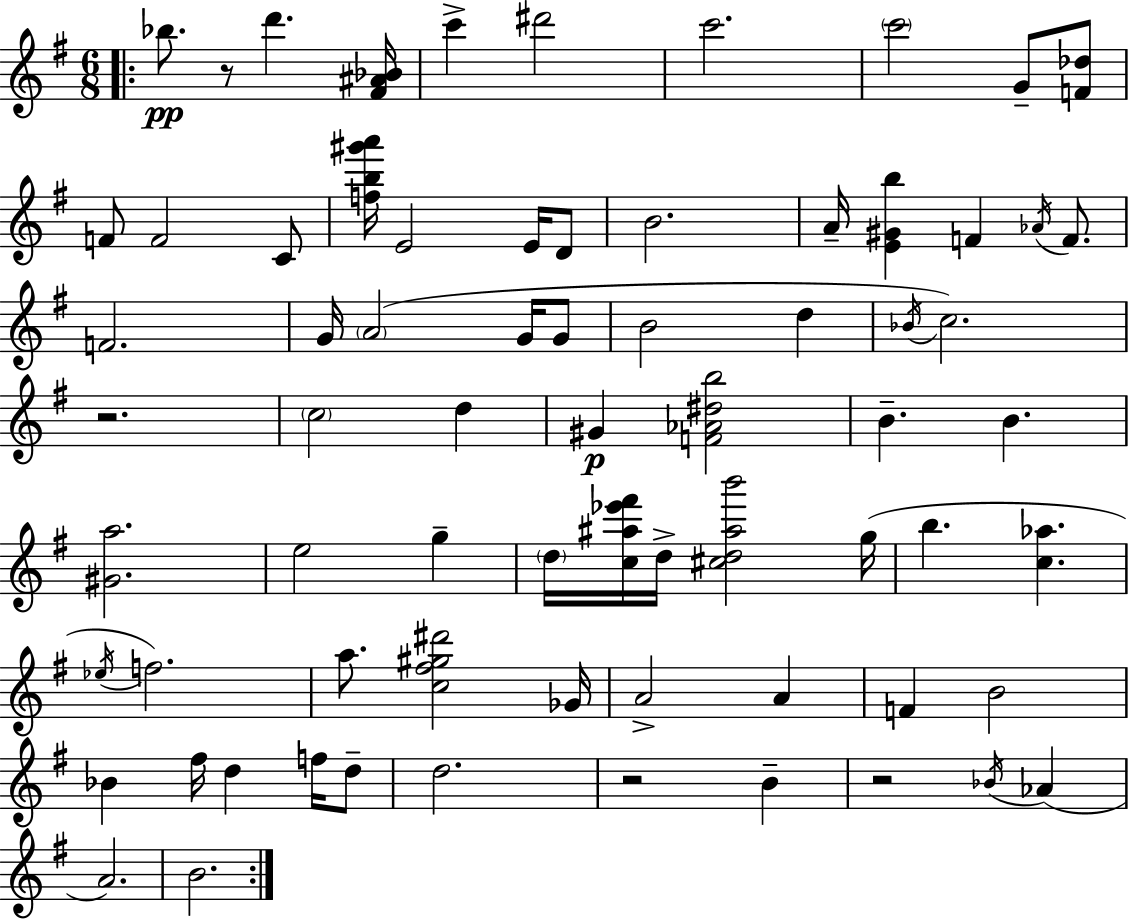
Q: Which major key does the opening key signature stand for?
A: G major